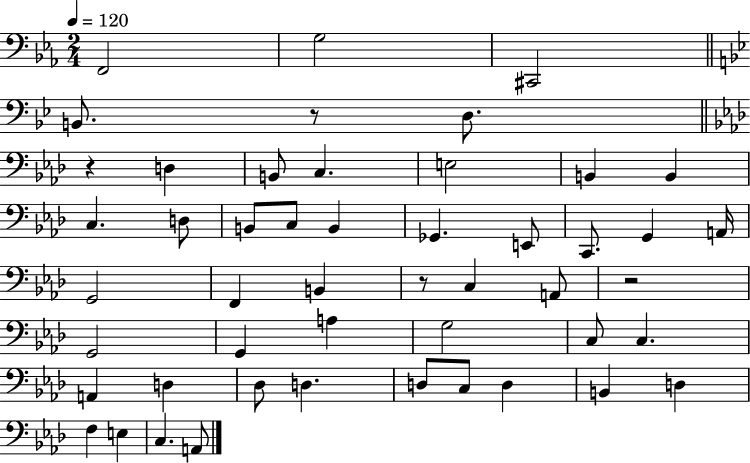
{
  \clef bass
  \numericTimeSignature
  \time 2/4
  \key ees \major
  \tempo 4 = 120
  f,2 | g2 | cis,2 | \bar "||" \break \key bes \major b,8. r8 d8. | \bar "||" \break \key aes \major r4 d4 | b,8 c4. | e2 | b,4 b,4 | \break c4. d8 | b,8 c8 b,4 | ges,4. e,8 | c,8. g,4 a,16 | \break g,2 | f,4 b,4 | r8 c4 a,8 | r2 | \break g,2 | g,4 a4 | g2 | c8 c4. | \break a,4 d4 | des8 d4. | d8 c8 d4 | b,4 d4 | \break f4 e4 | c4. a,8 | \bar "|."
}